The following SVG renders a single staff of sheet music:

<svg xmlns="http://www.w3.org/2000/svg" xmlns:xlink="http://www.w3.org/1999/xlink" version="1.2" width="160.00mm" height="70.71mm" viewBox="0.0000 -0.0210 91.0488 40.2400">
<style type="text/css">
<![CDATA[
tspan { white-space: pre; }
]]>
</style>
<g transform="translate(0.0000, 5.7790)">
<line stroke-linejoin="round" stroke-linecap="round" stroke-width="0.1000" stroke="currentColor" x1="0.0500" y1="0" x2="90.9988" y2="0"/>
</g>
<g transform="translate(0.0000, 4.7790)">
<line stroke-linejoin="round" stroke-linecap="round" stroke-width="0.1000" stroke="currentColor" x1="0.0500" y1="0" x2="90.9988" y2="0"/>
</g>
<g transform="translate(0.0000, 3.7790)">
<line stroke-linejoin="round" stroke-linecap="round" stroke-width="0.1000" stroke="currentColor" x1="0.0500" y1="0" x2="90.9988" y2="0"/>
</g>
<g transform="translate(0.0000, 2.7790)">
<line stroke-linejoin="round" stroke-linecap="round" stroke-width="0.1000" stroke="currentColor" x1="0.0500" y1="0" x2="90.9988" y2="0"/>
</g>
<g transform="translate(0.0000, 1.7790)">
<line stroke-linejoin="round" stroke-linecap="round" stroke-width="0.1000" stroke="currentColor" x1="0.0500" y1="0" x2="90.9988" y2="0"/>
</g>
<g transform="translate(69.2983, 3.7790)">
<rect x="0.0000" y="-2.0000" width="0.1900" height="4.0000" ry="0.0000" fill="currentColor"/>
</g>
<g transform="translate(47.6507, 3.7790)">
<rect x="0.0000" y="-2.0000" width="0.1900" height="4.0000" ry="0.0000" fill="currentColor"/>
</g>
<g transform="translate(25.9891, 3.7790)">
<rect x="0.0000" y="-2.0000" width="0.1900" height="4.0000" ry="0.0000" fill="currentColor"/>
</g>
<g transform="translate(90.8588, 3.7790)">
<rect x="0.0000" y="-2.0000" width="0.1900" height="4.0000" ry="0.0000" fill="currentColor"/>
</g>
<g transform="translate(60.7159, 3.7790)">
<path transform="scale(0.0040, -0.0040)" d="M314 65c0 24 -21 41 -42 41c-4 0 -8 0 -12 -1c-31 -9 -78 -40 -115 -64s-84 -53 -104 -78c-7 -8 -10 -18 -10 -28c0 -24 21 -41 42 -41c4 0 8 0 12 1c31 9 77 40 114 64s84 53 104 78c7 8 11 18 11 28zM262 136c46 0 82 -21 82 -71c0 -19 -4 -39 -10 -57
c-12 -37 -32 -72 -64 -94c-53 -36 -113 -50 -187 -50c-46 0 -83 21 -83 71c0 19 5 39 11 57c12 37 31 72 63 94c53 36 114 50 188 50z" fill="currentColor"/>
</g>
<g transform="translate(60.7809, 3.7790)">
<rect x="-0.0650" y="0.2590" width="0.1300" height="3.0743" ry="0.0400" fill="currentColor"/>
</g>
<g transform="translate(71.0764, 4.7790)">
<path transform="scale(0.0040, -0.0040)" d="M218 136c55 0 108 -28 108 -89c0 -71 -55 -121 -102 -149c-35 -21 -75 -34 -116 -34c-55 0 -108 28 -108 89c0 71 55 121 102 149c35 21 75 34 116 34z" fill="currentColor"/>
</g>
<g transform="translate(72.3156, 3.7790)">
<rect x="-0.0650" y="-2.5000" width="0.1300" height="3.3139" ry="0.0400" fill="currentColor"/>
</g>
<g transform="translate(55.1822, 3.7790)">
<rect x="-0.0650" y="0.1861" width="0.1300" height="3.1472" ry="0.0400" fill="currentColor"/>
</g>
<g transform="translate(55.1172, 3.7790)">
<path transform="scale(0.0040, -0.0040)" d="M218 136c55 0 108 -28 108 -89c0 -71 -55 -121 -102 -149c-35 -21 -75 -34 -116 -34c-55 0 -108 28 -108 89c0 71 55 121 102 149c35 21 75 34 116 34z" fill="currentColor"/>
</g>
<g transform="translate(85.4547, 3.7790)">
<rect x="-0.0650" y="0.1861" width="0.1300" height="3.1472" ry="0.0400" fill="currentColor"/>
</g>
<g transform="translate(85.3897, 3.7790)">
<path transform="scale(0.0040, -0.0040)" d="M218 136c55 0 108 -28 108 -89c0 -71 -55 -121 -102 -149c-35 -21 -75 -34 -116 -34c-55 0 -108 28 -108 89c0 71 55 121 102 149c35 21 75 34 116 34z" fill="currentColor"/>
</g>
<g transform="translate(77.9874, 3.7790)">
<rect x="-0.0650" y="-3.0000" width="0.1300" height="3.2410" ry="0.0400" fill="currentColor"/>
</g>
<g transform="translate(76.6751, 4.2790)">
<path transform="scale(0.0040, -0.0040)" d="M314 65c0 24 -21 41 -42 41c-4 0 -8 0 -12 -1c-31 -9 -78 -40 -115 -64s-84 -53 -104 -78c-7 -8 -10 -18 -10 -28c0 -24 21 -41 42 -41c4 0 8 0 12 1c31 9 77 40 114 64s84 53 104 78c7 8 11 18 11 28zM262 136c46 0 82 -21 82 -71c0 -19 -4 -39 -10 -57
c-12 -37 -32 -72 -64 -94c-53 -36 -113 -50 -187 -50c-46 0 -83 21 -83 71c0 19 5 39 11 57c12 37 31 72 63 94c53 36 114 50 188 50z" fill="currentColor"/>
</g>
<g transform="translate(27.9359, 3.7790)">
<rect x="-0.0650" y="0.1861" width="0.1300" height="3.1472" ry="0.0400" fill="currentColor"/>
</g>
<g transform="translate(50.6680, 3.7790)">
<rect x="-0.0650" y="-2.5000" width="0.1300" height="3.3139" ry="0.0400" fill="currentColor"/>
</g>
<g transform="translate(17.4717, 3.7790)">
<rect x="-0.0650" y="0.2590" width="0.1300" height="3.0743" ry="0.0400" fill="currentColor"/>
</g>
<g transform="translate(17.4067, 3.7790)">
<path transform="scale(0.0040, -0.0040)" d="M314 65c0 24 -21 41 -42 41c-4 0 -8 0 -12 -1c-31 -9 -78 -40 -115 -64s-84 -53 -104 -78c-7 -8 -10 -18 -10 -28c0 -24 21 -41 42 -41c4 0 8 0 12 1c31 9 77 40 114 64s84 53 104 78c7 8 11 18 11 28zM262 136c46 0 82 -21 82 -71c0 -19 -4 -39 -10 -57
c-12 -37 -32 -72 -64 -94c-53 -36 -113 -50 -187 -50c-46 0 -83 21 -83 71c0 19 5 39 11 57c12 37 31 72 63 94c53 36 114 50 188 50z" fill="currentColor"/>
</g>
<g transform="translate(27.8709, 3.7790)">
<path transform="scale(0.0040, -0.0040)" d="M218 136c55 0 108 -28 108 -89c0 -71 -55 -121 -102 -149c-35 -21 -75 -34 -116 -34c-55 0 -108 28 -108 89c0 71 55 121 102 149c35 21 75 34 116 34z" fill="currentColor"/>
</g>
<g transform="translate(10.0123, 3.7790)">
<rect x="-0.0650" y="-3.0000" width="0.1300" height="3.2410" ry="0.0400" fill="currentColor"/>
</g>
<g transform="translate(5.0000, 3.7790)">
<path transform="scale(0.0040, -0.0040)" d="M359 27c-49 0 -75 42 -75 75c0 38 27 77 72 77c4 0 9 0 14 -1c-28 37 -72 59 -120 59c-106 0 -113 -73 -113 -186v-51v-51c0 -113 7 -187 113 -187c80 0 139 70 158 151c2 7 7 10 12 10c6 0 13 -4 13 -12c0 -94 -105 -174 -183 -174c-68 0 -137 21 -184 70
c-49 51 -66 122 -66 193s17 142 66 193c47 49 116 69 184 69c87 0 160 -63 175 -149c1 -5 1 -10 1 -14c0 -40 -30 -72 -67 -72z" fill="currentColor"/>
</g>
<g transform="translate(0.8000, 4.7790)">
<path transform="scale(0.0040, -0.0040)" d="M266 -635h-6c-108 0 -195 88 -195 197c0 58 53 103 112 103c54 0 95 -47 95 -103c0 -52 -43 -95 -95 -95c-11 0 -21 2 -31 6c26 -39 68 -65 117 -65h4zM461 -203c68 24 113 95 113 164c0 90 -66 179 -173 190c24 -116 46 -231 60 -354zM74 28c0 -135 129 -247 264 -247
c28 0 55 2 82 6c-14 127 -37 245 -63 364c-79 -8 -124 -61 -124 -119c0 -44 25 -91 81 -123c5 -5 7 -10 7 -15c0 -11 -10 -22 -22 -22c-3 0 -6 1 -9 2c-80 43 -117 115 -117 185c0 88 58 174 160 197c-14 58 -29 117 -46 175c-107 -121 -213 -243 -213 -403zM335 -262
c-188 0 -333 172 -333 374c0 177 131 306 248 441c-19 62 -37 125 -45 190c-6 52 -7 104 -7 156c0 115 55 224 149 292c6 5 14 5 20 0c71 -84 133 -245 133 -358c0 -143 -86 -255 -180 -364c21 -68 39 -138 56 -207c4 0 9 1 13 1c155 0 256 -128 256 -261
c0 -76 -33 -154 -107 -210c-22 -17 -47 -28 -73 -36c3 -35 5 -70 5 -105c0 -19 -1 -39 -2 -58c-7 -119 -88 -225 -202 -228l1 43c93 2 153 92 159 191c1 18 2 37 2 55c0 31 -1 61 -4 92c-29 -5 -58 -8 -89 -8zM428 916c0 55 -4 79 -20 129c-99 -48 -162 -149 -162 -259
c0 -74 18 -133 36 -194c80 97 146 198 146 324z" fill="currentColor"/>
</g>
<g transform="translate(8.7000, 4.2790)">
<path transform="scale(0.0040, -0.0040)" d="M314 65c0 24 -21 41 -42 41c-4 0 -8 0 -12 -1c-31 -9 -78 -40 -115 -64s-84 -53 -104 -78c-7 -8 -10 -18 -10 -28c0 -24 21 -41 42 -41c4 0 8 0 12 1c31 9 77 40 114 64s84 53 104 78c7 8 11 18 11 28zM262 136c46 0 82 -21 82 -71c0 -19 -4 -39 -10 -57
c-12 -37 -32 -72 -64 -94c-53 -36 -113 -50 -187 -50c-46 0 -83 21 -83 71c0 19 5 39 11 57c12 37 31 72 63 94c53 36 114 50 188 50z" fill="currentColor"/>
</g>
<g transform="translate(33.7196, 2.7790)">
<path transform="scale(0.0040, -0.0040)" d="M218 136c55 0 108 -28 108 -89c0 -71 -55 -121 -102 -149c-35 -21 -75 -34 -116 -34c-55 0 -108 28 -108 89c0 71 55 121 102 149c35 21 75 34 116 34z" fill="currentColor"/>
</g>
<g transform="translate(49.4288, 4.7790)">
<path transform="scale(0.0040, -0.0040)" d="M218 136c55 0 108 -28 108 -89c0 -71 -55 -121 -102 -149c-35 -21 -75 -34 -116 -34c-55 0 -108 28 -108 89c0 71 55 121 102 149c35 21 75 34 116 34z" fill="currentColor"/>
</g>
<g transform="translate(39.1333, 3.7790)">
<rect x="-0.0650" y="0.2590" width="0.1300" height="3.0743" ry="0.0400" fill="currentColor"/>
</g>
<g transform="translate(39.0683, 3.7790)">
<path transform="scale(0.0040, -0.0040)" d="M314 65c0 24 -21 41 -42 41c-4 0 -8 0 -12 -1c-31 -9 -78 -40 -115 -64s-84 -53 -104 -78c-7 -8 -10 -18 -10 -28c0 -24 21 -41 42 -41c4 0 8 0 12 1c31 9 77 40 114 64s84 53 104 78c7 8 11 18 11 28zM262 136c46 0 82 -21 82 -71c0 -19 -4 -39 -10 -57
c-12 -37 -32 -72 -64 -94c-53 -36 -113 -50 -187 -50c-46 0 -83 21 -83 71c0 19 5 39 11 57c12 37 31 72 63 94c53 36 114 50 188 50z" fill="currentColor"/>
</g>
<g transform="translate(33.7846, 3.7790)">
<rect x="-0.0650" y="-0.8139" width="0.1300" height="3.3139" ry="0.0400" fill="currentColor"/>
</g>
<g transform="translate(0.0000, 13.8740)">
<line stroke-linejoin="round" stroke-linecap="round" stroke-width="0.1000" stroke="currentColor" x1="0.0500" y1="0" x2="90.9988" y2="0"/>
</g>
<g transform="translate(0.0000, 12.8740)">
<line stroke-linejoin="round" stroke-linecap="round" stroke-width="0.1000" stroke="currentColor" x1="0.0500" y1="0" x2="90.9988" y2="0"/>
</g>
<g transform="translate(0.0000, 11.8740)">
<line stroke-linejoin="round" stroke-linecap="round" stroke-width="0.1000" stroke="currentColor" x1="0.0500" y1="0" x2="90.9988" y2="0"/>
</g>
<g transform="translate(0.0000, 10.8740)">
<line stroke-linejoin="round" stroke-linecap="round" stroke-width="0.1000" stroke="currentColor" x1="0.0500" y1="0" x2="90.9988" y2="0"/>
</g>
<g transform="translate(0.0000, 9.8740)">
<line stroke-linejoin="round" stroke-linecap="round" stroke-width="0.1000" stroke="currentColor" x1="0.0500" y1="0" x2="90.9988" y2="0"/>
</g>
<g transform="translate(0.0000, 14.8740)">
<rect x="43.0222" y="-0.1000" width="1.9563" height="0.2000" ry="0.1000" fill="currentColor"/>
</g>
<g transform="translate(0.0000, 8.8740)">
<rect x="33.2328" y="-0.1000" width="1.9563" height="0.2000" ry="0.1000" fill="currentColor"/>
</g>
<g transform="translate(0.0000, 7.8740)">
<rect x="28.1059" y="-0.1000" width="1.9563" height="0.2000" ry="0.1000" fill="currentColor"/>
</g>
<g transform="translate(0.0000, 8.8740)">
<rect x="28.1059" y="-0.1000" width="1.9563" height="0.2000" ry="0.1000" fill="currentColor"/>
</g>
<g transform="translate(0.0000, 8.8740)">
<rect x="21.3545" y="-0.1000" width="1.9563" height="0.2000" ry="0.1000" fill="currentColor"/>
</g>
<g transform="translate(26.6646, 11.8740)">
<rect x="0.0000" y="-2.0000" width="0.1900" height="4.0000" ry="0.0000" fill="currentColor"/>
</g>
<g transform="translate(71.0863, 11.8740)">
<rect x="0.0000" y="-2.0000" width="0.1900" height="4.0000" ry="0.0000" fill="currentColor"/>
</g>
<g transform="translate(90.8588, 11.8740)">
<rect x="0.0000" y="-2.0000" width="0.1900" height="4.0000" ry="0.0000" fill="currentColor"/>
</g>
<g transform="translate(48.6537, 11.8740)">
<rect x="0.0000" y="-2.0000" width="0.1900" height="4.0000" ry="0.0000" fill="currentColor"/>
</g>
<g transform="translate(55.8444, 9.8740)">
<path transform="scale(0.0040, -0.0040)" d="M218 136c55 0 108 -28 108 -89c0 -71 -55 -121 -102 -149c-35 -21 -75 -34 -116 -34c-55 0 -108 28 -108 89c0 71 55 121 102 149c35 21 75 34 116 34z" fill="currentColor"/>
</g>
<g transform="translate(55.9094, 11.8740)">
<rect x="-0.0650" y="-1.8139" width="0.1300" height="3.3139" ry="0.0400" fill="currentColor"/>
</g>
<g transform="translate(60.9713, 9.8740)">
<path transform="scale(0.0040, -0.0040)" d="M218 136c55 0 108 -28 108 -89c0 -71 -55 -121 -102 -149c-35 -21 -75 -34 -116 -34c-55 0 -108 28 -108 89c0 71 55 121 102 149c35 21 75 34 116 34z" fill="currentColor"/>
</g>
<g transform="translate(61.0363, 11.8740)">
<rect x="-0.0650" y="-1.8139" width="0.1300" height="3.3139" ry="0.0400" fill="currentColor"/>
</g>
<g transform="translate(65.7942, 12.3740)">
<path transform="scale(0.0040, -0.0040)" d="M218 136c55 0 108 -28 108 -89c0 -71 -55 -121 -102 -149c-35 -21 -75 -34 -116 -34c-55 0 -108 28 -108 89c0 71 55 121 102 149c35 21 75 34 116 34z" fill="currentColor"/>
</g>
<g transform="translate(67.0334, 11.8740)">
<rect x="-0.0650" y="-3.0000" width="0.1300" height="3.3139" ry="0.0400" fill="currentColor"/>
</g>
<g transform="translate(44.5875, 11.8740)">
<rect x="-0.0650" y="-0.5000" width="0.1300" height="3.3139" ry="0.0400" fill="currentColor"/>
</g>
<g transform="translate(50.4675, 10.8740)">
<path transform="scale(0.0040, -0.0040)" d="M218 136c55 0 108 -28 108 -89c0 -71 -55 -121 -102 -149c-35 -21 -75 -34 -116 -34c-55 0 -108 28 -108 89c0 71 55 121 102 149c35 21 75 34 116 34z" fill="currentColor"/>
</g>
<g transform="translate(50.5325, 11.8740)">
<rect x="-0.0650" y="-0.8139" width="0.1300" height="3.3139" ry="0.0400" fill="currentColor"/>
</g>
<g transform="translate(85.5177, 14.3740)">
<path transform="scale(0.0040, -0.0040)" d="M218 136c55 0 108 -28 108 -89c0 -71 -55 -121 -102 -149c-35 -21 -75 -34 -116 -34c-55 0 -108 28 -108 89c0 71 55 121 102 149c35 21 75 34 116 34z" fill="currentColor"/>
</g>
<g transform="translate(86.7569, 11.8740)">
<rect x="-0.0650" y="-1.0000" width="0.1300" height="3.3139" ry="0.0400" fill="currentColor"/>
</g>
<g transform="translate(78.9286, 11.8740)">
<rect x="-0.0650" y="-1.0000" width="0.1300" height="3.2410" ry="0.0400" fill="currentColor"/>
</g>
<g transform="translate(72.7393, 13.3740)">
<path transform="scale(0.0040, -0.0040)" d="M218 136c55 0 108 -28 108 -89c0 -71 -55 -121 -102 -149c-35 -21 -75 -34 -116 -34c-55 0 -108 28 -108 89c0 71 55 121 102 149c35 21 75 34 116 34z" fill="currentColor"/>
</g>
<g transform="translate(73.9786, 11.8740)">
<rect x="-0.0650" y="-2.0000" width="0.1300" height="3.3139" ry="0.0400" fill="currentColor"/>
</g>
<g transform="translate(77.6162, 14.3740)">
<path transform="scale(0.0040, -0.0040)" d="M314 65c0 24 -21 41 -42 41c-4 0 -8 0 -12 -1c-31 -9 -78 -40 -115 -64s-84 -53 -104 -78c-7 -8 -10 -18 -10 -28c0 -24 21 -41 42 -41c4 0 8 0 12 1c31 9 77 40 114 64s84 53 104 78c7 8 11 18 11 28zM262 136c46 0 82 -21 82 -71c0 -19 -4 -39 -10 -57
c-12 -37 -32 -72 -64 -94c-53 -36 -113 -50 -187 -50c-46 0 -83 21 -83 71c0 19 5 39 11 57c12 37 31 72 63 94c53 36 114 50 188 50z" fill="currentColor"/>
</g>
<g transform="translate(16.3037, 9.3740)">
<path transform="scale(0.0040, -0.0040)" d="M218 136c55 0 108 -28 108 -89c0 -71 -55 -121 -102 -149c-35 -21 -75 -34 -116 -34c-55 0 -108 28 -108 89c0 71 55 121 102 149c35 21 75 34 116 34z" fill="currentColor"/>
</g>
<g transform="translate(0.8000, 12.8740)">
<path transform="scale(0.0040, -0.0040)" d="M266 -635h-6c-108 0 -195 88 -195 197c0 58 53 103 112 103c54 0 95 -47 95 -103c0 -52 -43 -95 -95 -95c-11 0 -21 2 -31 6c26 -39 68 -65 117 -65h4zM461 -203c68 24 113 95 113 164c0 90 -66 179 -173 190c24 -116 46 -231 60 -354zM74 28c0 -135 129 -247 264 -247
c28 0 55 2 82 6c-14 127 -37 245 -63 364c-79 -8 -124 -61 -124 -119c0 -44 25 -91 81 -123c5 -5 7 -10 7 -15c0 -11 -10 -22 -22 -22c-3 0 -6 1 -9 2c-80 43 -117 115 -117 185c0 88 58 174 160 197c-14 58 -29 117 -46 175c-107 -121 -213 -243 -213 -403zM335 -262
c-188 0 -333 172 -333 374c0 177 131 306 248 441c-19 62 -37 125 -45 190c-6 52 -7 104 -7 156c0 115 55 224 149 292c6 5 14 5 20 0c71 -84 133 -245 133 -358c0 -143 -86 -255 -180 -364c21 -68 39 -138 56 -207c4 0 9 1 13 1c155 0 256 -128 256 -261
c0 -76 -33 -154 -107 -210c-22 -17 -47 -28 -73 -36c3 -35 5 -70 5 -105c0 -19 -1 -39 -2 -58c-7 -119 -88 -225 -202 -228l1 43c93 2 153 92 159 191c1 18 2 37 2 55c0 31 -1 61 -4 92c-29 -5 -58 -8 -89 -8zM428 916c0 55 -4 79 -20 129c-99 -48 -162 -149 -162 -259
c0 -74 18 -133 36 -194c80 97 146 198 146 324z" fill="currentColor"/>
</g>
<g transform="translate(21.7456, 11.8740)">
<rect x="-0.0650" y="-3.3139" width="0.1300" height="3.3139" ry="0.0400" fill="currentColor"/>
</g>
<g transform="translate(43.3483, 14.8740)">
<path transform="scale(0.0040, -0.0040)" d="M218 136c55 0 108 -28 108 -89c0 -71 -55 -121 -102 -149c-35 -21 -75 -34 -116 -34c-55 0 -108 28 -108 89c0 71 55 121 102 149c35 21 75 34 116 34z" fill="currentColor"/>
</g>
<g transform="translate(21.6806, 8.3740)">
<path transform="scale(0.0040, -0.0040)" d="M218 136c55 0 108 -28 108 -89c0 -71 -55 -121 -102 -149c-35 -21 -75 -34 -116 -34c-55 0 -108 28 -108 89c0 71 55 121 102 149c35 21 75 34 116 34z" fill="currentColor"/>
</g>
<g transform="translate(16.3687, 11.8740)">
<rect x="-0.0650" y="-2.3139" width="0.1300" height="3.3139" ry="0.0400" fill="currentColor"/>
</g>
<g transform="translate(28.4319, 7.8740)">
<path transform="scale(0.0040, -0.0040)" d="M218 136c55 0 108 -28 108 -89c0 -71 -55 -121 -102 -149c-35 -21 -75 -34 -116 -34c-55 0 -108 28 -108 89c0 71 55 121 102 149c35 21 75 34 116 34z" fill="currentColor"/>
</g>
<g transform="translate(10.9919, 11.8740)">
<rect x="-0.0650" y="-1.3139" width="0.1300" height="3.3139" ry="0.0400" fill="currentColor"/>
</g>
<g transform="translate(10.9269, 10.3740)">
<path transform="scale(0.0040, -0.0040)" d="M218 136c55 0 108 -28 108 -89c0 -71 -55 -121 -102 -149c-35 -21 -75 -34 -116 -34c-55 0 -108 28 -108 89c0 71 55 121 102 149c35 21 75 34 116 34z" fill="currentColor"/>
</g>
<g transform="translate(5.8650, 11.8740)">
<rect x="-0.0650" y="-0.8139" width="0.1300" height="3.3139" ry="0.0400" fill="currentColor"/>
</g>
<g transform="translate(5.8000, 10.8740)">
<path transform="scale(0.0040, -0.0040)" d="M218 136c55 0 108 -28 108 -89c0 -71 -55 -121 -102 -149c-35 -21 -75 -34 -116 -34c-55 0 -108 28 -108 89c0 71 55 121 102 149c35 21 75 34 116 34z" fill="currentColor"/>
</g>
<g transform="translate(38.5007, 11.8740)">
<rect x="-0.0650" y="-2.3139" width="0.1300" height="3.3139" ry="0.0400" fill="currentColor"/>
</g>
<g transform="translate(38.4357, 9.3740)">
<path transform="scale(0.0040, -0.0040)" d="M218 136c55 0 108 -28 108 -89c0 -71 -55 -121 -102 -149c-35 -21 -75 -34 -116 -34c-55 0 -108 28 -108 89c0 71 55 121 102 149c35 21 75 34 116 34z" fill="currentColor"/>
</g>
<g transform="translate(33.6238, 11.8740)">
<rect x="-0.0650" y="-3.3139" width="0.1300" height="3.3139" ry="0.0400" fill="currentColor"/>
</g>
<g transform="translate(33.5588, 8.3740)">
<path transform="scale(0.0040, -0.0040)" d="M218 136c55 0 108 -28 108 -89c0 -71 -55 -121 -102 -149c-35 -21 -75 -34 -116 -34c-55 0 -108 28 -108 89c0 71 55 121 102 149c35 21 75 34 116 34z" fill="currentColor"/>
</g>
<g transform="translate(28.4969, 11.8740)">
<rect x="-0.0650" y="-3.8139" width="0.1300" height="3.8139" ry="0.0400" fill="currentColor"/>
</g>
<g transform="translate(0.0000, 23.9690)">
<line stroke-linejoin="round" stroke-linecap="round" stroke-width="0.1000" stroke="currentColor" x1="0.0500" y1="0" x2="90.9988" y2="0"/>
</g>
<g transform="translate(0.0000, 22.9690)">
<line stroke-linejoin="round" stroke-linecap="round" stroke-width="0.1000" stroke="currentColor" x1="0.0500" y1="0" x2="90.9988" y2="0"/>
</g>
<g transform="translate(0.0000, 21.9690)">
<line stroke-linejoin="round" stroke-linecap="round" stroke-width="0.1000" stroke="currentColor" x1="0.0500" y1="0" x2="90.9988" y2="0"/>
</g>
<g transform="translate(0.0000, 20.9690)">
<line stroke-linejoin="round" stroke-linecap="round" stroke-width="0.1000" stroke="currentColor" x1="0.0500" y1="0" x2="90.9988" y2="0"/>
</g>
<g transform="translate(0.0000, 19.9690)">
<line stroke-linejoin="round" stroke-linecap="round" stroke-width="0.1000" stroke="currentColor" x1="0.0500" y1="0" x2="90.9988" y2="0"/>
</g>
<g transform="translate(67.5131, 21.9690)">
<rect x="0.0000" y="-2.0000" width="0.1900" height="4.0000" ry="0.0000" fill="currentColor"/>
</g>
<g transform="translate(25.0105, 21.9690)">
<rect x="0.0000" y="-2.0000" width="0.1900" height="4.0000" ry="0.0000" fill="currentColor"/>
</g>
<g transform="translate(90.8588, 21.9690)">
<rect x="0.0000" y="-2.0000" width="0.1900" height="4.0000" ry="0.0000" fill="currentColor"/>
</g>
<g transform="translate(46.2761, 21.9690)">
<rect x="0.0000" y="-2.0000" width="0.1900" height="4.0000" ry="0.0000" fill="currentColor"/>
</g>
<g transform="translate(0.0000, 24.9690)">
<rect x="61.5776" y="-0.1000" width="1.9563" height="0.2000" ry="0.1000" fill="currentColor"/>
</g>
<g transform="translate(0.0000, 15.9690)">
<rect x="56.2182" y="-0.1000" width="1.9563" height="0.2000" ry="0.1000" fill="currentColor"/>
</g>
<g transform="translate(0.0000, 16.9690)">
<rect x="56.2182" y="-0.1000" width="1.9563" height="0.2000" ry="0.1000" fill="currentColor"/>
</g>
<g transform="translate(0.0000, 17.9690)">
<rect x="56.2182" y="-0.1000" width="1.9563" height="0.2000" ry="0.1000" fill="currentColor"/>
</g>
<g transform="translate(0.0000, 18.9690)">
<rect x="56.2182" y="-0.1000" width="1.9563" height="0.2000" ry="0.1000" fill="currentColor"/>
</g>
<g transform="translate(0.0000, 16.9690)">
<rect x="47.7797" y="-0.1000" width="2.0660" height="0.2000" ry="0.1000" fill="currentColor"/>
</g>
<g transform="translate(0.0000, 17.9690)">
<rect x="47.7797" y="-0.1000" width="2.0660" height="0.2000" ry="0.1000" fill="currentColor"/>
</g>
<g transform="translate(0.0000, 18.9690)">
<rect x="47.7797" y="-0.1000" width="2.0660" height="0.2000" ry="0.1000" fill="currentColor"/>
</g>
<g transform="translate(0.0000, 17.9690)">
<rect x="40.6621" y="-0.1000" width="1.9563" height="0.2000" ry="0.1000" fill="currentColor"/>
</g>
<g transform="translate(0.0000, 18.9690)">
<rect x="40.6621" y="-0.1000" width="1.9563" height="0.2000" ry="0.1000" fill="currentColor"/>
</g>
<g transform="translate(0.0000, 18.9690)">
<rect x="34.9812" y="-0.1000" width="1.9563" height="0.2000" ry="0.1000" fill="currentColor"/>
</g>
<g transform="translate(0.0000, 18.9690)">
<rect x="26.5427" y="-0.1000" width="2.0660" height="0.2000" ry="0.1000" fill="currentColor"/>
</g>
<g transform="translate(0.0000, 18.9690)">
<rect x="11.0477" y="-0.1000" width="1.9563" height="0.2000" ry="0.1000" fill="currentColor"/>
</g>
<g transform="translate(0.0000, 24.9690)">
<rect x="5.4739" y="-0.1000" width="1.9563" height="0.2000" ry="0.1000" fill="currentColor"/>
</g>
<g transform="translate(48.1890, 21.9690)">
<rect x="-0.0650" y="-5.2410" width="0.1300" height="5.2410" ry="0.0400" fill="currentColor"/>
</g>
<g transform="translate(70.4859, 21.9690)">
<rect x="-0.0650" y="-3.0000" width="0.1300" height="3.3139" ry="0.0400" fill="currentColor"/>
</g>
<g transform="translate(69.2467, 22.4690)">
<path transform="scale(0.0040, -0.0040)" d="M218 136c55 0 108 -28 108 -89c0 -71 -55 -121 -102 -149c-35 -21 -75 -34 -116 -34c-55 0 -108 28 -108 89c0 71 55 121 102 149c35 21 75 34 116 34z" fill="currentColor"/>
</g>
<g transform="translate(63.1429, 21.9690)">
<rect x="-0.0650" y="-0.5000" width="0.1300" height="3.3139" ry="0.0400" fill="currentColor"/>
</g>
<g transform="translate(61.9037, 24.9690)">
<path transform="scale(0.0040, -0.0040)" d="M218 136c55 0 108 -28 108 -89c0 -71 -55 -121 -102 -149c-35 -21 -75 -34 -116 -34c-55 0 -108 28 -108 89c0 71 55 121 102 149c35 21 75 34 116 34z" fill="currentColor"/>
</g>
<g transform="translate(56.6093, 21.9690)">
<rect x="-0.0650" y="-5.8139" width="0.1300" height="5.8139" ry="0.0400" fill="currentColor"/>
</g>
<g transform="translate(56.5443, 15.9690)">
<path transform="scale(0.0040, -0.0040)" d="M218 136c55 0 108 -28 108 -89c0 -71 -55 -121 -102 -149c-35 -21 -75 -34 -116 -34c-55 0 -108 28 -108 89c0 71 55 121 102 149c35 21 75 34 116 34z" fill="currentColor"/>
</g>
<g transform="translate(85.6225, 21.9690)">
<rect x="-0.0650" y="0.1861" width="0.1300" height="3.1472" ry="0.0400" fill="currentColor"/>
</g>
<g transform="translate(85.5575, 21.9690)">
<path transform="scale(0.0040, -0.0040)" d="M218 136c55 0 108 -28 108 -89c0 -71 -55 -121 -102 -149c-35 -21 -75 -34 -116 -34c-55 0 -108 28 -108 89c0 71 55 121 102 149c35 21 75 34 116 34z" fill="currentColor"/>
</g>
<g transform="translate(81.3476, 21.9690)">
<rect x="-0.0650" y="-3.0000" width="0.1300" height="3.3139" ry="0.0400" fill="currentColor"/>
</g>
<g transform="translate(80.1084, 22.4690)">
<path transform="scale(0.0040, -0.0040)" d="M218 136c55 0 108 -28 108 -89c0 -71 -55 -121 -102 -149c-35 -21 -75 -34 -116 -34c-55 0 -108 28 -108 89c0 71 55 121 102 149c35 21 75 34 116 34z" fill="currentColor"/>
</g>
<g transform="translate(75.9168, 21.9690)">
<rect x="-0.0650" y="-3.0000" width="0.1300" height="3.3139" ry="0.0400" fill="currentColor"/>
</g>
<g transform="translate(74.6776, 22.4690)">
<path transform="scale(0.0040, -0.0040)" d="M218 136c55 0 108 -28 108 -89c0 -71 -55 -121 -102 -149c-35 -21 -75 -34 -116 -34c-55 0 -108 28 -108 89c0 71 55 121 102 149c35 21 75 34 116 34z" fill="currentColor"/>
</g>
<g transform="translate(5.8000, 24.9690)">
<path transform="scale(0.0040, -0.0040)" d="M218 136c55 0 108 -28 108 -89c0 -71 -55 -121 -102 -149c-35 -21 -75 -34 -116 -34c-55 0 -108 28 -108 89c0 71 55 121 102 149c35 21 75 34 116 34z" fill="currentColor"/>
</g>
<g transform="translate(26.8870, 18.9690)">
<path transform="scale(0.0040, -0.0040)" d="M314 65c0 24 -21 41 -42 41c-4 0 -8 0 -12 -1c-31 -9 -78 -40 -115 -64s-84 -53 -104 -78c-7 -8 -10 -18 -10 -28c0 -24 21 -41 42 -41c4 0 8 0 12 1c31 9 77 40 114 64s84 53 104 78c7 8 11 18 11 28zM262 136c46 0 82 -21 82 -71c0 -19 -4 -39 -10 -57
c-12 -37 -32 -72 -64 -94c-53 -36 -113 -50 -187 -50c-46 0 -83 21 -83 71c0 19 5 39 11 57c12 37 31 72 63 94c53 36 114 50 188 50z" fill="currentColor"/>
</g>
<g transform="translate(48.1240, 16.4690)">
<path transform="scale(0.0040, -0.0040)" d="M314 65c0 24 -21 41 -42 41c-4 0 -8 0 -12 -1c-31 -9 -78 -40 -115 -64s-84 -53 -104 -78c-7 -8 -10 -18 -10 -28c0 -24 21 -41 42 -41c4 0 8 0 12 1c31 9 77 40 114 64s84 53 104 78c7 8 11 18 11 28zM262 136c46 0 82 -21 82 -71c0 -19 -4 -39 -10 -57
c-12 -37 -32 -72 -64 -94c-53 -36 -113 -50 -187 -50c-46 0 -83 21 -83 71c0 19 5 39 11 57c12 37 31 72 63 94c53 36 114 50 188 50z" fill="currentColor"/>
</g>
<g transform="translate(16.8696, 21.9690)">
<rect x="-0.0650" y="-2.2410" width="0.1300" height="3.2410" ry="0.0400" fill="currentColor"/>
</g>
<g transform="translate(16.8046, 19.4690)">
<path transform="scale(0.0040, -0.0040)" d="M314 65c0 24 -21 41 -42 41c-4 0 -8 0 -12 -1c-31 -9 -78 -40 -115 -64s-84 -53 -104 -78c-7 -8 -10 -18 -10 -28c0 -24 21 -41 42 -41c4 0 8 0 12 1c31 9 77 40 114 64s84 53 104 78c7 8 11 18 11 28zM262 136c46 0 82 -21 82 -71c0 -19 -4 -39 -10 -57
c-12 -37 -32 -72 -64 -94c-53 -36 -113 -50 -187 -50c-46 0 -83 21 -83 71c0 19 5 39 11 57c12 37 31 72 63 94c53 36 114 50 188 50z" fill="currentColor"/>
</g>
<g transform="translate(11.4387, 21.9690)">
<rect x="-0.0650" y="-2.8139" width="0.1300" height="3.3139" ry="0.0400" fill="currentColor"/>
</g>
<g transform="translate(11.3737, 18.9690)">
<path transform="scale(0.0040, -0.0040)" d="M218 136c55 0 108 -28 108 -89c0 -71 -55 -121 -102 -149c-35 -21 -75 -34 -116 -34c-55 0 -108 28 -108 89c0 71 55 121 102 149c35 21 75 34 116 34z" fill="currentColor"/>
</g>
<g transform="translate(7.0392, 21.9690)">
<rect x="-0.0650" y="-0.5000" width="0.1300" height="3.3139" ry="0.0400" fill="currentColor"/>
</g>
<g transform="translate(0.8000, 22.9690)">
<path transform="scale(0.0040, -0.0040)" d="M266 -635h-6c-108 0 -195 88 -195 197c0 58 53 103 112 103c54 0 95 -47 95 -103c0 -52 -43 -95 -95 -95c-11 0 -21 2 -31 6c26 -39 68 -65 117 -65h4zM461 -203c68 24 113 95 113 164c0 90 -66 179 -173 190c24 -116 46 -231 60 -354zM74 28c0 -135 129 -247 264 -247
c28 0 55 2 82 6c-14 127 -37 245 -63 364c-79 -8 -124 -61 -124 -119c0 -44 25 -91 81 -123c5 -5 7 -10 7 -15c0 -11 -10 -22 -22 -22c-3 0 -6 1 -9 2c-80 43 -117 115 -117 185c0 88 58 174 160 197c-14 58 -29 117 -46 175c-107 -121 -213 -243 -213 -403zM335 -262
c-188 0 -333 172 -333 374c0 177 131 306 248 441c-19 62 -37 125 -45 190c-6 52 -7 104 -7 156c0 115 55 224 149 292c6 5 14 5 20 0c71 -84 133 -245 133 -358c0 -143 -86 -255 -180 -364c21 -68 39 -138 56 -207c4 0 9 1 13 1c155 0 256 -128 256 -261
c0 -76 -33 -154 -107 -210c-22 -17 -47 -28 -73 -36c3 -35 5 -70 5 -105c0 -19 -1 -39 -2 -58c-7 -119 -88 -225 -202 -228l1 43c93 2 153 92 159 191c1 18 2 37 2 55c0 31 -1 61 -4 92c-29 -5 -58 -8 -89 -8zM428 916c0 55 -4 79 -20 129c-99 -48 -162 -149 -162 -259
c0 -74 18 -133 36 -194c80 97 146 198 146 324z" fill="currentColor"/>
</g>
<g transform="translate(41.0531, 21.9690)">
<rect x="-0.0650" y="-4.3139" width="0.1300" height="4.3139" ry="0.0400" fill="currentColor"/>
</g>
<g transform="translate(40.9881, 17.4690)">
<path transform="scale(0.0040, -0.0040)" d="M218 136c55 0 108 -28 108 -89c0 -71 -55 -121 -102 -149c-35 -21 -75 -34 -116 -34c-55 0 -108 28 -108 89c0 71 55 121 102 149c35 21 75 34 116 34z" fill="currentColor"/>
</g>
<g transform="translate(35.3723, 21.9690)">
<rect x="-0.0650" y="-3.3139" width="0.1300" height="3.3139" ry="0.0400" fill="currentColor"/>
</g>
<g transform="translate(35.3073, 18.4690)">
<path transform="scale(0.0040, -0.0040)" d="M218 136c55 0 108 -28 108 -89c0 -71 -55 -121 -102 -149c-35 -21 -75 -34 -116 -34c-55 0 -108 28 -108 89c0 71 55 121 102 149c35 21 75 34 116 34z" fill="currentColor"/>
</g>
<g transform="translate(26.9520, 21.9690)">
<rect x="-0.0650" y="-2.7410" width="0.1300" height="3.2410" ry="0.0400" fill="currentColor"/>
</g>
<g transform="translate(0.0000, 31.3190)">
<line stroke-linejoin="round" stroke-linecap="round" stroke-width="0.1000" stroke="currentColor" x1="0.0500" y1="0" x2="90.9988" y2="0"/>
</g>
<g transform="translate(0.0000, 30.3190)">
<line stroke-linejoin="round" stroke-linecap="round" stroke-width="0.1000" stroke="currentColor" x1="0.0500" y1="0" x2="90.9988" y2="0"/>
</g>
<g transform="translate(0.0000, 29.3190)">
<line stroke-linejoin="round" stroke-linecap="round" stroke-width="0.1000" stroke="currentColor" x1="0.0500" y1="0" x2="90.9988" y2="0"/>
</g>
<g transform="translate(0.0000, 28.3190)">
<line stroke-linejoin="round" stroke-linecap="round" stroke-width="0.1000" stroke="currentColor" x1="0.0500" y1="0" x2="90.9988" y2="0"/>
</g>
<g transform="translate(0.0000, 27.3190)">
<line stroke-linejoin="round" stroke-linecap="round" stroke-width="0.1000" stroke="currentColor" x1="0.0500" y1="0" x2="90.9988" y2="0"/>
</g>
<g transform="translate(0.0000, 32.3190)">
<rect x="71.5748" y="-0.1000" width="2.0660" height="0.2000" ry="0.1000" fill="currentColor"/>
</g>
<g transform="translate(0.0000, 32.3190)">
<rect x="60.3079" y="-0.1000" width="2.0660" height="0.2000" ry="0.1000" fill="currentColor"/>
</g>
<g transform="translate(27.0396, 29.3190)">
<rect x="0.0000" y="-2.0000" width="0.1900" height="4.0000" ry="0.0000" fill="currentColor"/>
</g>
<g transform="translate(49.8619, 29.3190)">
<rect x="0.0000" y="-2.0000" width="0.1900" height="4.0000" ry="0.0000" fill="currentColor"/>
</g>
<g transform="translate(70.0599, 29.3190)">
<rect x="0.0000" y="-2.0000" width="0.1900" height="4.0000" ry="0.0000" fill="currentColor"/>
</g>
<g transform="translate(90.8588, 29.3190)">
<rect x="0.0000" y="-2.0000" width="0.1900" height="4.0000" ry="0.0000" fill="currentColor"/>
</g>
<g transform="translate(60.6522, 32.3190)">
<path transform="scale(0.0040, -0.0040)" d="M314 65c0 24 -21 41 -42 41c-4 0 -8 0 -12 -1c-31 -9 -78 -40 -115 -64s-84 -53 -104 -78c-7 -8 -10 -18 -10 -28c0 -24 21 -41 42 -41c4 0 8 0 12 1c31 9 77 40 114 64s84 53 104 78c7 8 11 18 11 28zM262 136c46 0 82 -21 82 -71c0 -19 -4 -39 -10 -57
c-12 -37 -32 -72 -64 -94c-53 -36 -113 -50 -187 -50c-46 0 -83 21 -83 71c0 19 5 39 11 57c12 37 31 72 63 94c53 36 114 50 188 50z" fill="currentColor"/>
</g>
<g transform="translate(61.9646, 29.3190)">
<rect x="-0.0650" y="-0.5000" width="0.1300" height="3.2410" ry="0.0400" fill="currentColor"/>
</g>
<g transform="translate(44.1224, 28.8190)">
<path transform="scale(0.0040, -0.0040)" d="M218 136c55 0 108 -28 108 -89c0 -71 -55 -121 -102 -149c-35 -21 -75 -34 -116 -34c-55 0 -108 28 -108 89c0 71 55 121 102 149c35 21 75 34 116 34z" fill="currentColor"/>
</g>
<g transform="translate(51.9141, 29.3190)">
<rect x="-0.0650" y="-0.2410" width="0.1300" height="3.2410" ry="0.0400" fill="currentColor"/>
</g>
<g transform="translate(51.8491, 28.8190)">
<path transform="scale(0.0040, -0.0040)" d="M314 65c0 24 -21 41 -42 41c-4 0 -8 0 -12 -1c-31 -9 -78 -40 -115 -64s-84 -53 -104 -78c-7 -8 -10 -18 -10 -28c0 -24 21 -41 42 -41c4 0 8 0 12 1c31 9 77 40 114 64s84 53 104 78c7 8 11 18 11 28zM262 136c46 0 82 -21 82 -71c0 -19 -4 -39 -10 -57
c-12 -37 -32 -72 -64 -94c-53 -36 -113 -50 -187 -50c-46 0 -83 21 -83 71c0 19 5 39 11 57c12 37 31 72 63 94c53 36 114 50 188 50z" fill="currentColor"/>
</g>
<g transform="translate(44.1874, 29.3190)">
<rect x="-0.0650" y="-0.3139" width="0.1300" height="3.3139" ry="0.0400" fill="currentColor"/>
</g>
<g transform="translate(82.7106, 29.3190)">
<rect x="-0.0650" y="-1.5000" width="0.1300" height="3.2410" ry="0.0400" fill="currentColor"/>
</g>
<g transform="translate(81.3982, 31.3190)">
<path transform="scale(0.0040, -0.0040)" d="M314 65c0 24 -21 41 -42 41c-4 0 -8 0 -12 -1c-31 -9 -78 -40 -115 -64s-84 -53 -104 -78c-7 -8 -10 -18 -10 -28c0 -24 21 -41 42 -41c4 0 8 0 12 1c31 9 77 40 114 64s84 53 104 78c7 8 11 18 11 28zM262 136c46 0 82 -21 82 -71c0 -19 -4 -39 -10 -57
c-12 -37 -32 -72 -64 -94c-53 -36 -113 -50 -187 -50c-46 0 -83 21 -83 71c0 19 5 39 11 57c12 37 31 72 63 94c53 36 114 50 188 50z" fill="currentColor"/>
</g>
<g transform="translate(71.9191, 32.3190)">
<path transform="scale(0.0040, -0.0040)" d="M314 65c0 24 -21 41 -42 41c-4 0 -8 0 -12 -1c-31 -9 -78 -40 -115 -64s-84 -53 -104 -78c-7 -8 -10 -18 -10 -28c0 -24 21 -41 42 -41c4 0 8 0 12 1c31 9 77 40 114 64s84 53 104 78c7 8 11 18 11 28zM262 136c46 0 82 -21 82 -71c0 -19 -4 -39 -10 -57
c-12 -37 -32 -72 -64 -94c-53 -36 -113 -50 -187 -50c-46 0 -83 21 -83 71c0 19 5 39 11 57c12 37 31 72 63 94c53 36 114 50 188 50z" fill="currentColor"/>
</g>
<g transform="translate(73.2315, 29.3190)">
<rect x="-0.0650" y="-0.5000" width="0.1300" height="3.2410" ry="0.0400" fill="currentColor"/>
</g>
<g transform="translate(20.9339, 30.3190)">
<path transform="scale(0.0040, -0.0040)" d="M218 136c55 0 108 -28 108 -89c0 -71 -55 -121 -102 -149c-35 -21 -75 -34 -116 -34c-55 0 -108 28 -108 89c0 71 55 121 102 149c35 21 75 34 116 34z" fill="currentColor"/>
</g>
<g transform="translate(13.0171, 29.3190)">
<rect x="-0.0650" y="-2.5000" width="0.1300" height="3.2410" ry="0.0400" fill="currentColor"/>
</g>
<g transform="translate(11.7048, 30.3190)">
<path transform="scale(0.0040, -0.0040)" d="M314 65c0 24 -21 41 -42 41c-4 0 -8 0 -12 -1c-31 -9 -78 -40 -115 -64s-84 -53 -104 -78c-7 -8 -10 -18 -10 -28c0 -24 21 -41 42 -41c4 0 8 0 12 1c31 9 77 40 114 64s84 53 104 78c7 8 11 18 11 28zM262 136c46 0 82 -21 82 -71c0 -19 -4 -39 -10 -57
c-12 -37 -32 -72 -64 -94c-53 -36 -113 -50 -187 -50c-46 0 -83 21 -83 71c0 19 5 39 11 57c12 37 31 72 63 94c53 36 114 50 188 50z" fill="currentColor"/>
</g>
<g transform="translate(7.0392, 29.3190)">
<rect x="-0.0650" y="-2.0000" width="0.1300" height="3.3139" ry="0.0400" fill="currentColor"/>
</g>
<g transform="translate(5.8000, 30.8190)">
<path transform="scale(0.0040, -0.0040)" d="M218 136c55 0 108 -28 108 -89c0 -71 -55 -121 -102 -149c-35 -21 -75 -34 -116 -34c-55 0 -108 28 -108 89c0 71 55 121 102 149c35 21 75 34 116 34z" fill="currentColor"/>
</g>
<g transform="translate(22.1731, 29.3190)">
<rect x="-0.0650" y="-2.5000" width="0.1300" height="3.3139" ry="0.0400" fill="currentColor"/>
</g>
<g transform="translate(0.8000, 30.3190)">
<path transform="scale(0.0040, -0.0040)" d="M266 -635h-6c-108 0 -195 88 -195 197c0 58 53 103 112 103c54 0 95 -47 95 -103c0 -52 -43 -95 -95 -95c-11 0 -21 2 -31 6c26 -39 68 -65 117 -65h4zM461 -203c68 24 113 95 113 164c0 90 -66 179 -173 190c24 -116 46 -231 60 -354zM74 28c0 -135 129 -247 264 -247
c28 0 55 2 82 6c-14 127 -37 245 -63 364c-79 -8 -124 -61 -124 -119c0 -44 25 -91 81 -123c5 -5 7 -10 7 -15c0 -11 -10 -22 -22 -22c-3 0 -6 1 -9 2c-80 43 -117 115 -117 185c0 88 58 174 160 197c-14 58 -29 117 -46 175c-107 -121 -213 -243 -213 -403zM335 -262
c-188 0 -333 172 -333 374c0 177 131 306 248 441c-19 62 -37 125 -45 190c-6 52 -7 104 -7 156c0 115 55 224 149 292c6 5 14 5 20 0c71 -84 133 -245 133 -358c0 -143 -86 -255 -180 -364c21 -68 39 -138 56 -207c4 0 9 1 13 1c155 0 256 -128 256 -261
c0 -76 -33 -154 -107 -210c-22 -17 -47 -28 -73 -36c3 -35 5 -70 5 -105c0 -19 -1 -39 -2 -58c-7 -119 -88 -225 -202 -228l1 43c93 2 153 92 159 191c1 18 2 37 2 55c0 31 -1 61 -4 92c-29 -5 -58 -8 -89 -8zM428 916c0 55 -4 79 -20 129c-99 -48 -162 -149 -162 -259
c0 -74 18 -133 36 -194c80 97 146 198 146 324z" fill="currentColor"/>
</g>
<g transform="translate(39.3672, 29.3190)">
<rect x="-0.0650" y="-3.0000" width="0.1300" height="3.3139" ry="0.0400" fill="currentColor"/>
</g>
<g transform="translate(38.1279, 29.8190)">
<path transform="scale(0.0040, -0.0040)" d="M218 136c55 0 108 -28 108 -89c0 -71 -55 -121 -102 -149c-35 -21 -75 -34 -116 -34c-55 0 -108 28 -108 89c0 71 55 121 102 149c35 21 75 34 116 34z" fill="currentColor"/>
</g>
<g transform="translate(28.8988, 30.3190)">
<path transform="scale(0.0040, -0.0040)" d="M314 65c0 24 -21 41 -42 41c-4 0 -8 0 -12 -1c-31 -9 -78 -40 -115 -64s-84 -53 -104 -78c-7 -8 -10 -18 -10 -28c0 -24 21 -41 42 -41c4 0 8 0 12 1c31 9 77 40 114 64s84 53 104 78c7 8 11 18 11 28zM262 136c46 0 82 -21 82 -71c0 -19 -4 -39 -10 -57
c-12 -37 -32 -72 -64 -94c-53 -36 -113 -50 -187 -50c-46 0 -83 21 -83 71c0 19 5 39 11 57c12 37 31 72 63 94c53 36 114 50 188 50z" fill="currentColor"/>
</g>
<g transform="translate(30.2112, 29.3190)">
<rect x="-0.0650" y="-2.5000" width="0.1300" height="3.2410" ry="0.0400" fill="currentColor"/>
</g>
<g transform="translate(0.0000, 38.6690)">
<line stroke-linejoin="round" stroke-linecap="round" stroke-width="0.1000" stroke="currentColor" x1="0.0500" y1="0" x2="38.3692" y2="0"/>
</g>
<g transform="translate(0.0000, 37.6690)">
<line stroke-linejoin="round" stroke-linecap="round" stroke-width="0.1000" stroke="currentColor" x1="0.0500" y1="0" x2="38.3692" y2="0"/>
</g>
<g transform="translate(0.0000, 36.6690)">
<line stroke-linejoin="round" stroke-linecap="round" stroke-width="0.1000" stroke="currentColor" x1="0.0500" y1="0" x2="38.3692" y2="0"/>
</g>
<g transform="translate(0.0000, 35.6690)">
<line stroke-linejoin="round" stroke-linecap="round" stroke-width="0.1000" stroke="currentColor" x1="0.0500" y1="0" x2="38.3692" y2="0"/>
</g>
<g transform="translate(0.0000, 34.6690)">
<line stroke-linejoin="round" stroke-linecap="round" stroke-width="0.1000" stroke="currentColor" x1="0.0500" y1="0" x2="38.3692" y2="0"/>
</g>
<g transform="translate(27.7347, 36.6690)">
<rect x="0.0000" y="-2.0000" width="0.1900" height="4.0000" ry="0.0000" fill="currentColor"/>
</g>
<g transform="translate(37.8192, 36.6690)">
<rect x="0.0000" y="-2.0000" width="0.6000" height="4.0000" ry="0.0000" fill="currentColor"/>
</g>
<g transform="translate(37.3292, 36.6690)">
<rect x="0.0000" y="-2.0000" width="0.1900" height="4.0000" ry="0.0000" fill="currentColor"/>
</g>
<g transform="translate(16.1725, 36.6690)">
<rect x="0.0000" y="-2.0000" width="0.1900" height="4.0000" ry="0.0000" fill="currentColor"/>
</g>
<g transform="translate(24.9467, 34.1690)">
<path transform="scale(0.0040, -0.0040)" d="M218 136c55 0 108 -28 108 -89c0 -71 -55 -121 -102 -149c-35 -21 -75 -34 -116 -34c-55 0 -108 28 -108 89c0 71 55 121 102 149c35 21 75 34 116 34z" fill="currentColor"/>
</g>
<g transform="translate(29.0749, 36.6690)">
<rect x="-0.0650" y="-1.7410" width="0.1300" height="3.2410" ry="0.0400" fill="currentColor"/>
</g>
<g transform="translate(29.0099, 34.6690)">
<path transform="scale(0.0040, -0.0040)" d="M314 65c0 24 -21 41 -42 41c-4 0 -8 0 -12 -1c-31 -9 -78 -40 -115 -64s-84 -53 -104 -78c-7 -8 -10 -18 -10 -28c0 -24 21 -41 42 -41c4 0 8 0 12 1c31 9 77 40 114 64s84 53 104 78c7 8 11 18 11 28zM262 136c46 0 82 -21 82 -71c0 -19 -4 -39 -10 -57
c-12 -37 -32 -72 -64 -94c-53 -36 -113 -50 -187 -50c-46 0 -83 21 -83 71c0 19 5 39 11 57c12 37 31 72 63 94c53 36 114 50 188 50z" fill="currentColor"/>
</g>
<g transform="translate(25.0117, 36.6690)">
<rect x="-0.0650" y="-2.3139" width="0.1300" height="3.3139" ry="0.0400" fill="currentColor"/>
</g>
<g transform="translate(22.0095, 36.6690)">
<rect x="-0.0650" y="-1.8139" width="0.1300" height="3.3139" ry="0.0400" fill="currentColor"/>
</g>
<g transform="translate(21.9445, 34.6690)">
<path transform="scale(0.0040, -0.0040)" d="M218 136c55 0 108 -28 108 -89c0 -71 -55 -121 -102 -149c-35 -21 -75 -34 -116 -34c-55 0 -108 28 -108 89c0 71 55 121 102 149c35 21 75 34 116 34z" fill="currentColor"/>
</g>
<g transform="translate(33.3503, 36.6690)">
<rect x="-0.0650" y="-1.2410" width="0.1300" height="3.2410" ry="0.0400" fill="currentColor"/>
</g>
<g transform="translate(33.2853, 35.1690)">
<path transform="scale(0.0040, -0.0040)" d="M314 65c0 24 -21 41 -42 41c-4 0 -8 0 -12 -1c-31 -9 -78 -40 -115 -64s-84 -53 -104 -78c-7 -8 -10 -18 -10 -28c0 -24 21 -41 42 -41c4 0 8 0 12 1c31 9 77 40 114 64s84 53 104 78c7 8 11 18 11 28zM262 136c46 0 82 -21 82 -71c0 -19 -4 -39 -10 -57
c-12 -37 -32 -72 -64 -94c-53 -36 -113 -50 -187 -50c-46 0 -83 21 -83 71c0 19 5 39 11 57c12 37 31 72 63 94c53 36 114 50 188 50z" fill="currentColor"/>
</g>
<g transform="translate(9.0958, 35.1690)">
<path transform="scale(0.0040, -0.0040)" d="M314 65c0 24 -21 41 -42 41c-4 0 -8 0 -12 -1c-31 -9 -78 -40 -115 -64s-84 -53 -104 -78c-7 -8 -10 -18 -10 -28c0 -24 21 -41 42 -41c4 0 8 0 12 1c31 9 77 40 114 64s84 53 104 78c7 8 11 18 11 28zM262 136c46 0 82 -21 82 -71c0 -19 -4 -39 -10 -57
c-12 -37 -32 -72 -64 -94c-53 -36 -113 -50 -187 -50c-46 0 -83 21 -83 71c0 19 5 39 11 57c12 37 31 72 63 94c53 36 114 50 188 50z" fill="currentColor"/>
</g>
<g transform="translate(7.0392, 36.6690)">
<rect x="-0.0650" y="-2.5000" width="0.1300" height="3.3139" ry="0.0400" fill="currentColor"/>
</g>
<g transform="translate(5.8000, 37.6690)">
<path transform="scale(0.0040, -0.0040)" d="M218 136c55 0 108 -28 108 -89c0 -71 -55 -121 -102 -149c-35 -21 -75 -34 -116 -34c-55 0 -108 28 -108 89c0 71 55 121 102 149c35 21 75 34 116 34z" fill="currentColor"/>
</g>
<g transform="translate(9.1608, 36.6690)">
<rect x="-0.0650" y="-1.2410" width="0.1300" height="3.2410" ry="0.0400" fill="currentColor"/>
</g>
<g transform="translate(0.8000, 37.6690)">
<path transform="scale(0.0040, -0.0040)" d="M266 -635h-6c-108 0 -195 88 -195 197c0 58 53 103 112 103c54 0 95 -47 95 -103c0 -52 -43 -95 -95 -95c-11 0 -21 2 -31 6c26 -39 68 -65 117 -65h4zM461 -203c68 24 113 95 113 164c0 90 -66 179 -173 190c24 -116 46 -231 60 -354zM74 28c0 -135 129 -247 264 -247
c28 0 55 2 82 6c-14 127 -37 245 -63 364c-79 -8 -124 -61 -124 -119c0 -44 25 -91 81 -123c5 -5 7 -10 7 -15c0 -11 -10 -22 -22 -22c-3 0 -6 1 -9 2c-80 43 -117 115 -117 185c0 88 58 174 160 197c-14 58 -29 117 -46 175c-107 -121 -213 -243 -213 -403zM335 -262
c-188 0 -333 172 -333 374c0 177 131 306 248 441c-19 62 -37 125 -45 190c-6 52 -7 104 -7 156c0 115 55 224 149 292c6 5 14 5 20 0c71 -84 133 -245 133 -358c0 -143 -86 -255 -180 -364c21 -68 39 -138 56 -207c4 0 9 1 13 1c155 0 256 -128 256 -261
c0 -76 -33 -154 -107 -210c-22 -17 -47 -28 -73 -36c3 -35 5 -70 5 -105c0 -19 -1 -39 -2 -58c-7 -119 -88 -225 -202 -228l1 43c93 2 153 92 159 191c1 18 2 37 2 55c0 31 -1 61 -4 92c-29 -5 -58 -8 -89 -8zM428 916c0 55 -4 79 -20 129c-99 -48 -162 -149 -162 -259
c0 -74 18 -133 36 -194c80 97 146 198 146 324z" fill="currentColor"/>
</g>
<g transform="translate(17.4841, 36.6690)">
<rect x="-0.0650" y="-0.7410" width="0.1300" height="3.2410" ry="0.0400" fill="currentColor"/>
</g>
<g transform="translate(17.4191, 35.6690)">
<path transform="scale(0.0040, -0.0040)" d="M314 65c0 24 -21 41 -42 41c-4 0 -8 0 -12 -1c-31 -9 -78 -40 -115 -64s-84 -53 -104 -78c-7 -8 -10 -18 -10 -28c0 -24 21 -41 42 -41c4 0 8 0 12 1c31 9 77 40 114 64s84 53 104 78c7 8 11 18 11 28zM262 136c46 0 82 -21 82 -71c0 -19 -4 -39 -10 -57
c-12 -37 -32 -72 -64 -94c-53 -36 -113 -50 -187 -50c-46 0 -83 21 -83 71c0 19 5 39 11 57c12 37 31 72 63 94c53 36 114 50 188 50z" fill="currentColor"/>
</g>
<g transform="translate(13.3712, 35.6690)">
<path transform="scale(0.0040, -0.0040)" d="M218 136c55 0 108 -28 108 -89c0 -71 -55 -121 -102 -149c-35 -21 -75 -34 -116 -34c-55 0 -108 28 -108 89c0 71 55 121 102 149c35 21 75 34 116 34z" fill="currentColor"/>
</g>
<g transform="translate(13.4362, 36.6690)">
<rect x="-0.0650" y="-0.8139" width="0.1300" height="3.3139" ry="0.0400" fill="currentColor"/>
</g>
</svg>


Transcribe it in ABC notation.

X:1
T:
M:C
L:1/8
K:C
A4 B4 | B2 d2 B4 | G2 B2 B4 | G2 A4 B2 |
d2 e2 g2 b2 | c'2 b2 g2 C2 | d2 f2 f2 A2 | F2 D4 D2 |
C2 a2 g4 | a4 b2 d'2 | f'4 g'2 C2 | A2 A2 A2 B2 |
F2 G4 G2 | G4 A2 c2 | c4 C4 | C4 E4 |
G2 e4 d2 | d4 f2 g2 | f4 e4 |]